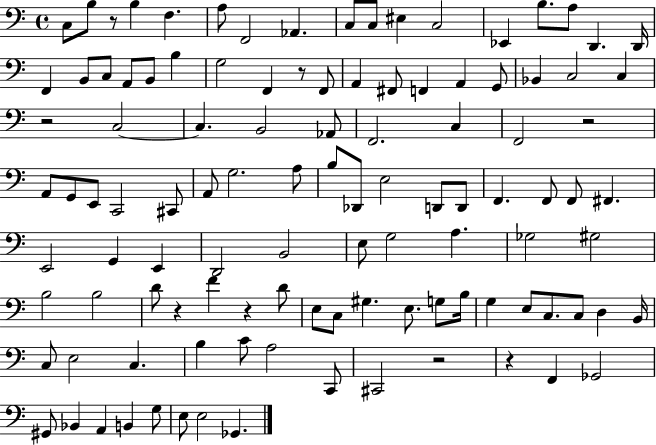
C3/e B3/e R/e B3/q F3/q. A3/e F2/h Ab2/q. C3/e C3/e E#3/q C3/h Eb2/q B3/e. A3/e D2/q. D2/s F2/q B2/e C3/e A2/e B2/e B3/q G3/h F2/q R/e F2/e A2/q F#2/e F2/q A2/q G2/e Bb2/q C3/h C3/q R/h C3/h C3/q. B2/h Ab2/e F2/h. C3/q F2/h R/h A2/e G2/e E2/e C2/h C#2/e A2/e G3/h. A3/e B3/e Db2/e E3/h D2/e D2/e F2/q. F2/e F2/e F#2/q. E2/h G2/q E2/q D2/h B2/h E3/e G3/h A3/q. Gb3/h G#3/h B3/h B3/h D4/e R/q F4/q R/q D4/e E3/e C3/e G#3/q. E3/e. G3/e B3/s G3/q E3/e C3/e. C3/e D3/q B2/s C3/e E3/h C3/q. B3/q C4/e A3/h C2/e C#2/h R/h R/q F2/q Gb2/h G#2/e Bb2/q A2/q B2/q G3/e E3/e E3/h Gb2/q.